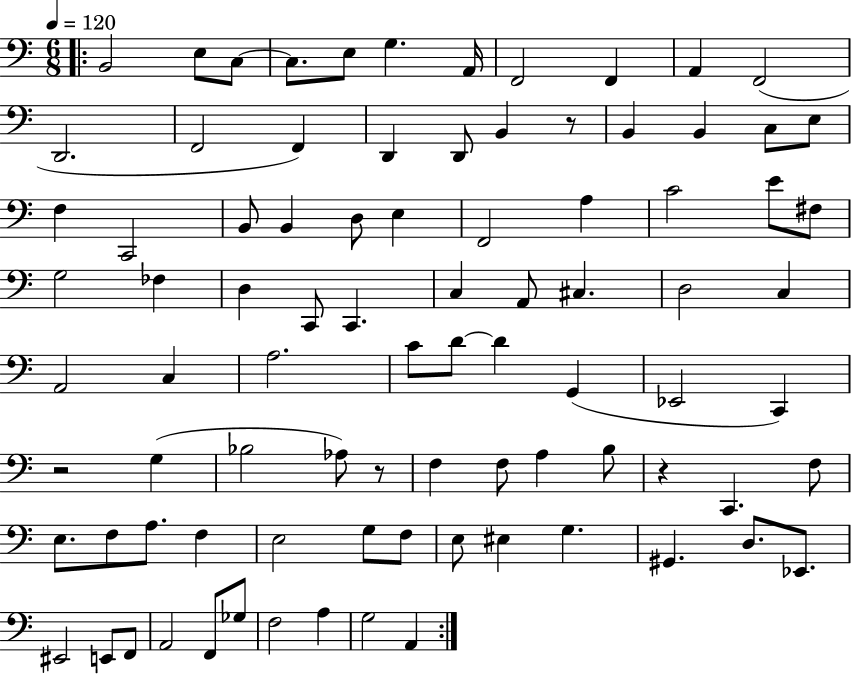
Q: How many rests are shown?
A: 4